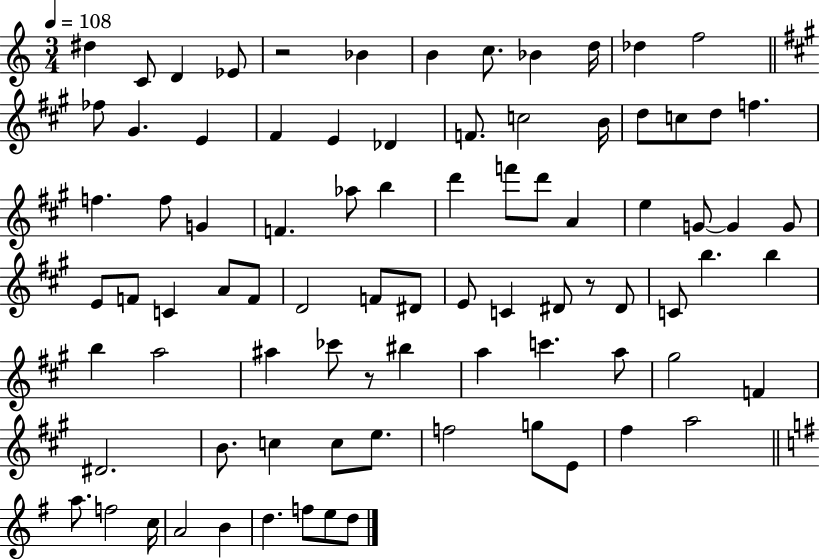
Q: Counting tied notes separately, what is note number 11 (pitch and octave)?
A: F5